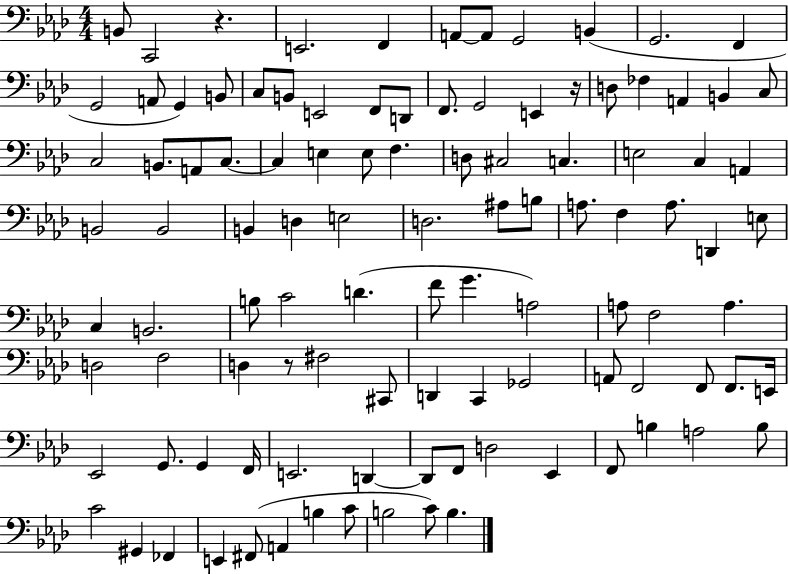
B2/e C2/h R/q. E2/h. F2/q A2/e A2/e G2/h B2/q G2/h. F2/q G2/h A2/e G2/q B2/e C3/e B2/e E2/h F2/e D2/e F2/e. G2/h E2/q R/s D3/e Fb3/q A2/q B2/q C3/e C3/h B2/e. A2/e C3/e. C3/q E3/q E3/e F3/q. D3/e C#3/h C3/q. E3/h C3/q A2/q B2/h B2/h B2/q D3/q E3/h D3/h. A#3/e B3/e A3/e. F3/q A3/e. D2/q E3/e C3/q B2/h. B3/e C4/h D4/q. F4/e G4/q. A3/h A3/e F3/h A3/q. D3/h F3/h D3/q R/e F#3/h C#2/e D2/q C2/q Gb2/h A2/e F2/h F2/e F2/e. E2/s Eb2/h G2/e. G2/q F2/s E2/h. D2/q D2/e F2/e D3/h Eb2/q F2/e B3/q A3/h B3/e C4/h G#2/q Fb2/q E2/q F#2/e A2/q B3/q C4/e B3/h C4/e B3/q.